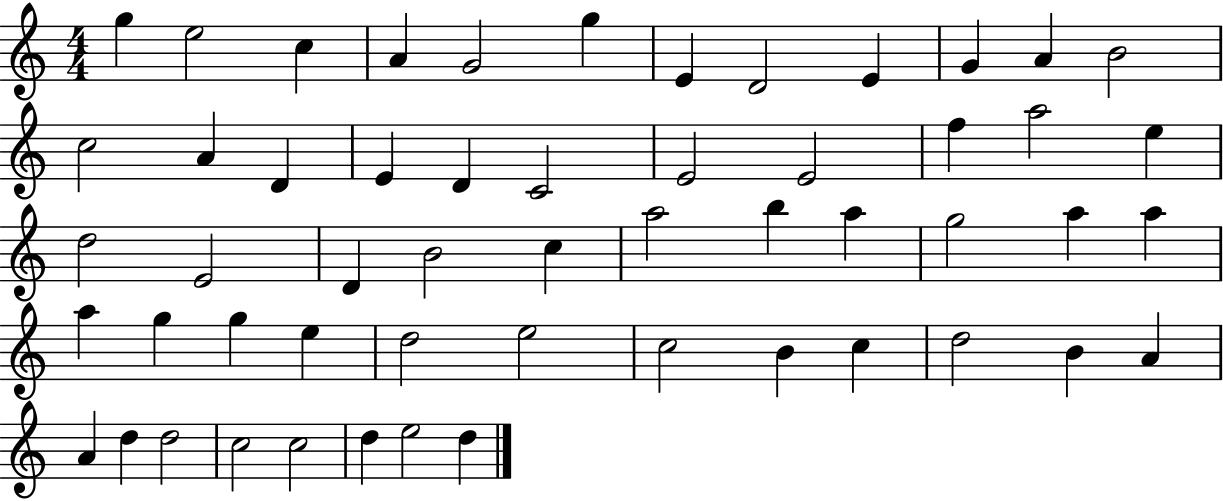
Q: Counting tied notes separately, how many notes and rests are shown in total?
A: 54